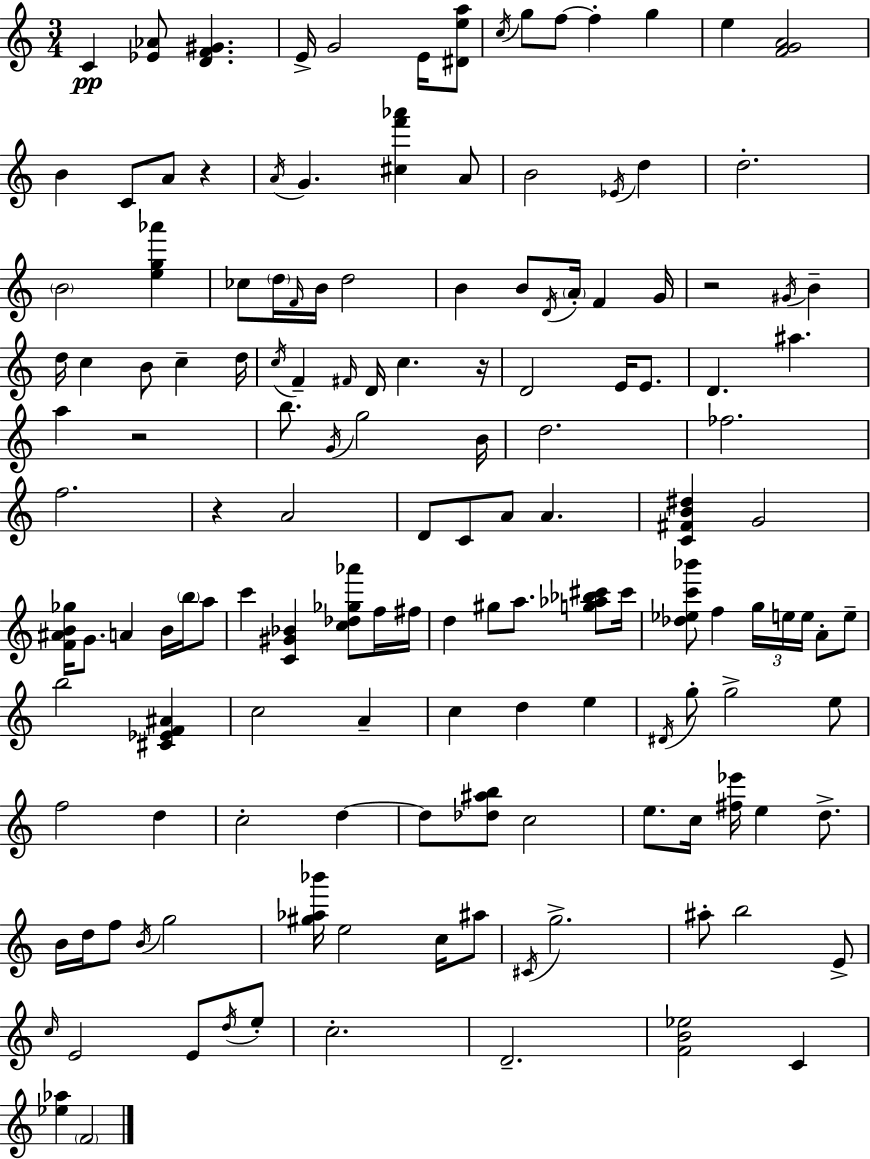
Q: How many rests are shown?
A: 5